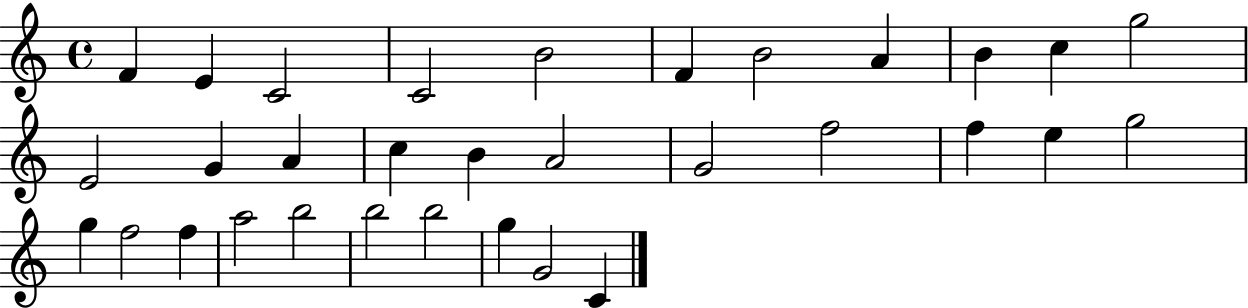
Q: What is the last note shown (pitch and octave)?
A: C4